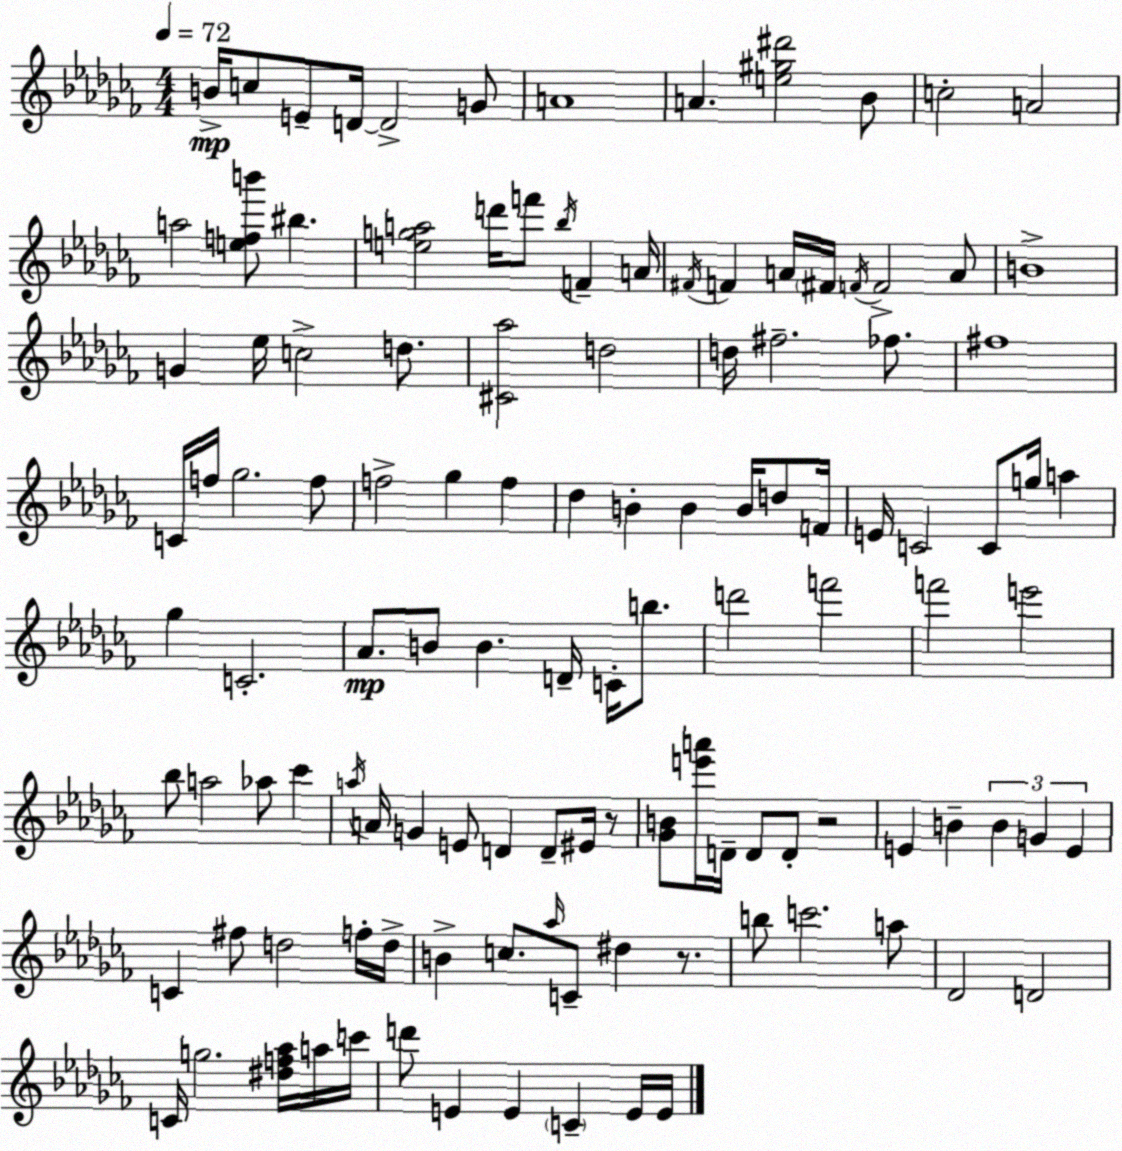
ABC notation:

X:1
T:
M:4/4
L:1/8
Q:1/4=72
K:Abm
!mp!!accent!=B/2 =c !tenuto!=E =D/2- !accent!=D4 =G | =A8 | =A3 [=e^g^d']4 B | .=c4 =A4 |
=a4 [=e=f=b'] ^b3 | [=e=g=a]4 =d'/2 =f' {/b/2} !tenuto!=F2 =A/2 | {/^F/2} =F2 =A/2 ^F/2 {/=F/2} !accent!=F4 =A | !accent!=B8 |
=G2 e/2 !accent!=c4 =d3/2 | [^Ca]4 =d4 | =d/2 !tenuto!^f6 _f3/2 | ^f8 |
=C/2 =f/2 g6 =f | !accent!=f4 g2 =f2 | d2 .=B2 =B2 =B/2 =d =F/2 | =E/2 =C4 =C =g/2 =a2 |
g2 .=C6 | !mp!A3/2 =B =B3 !tenuto!=D/2 .=C/2 =b3/2 | =d'4 =f'4 | =f'4 =e'4 |
b =a4 _a c'2 | {/=a/2} =A/2 =G2 =E =D2 !tenuto!=D ^E/2 z | [G=B] [=e'=a']/2 !tenuto!=D/2 =D .=D z4 | =E2 !tenuto!=B2 (3=B2 =G2 =E2 |
=C2 ^f =d4 .=f/2 !accent!=d/2 | !accent!=B2 =c3/2 {a/2} !tenuto!=C ^d2 z3/2 | =b =c'6 =a | D4 =D4 |
=C/2 =g6 [^d=fa]/2 =a/2 =c'/2 | =d' =E2 =E2 !tenuto!=C2 =E/2 =E/2 |]